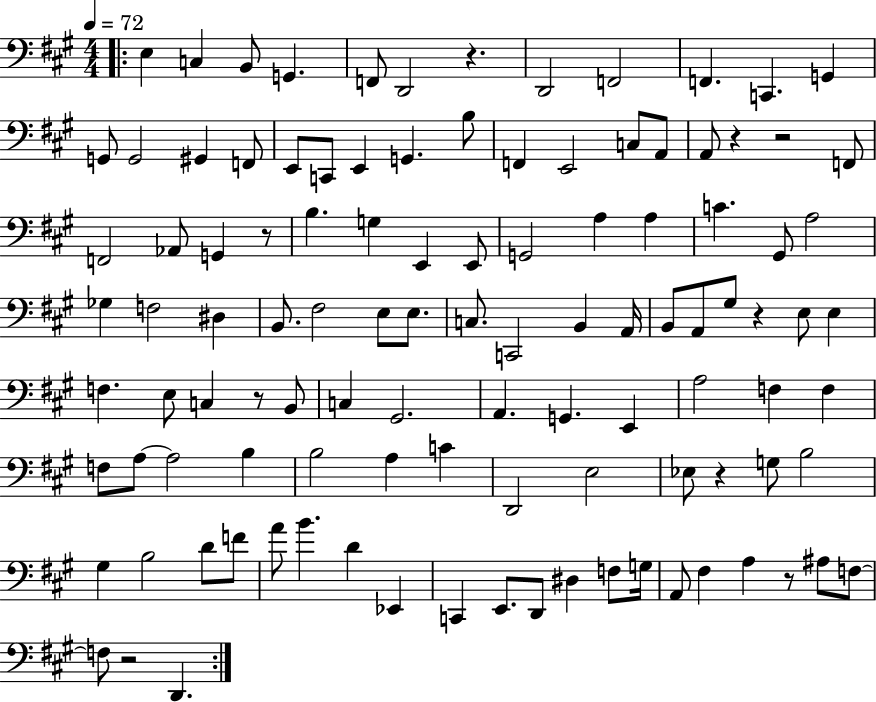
{
  \clef bass
  \numericTimeSignature
  \time 4/4
  \key a \major
  \tempo 4 = 72
  \repeat volta 2 { \bar ".|:" e4 c4 b,8 g,4. | f,8 d,2 r4. | d,2 f,2 | f,4. c,4. g,4 | \break g,8 g,2 gis,4 f,8 | e,8 c,8 e,4 g,4. b8 | f,4 e,2 c8 a,8 | a,8 r4 r2 f,8 | \break f,2 aes,8 g,4 r8 | b4. g4 e,4 e,8 | g,2 a4 a4 | c'4. gis,8 a2 | \break ges4 f2 dis4 | b,8. fis2 e8 e8. | c8. c,2 b,4 a,16 | b,8 a,8 gis8 r4 e8 e4 | \break f4. e8 c4 r8 b,8 | c4 gis,2. | a,4. g,4. e,4 | a2 f4 f4 | \break f8 a8~ a2 b4 | b2 a4 c'4 | d,2 e2 | ees8 r4 g8 b2 | \break gis4 b2 d'8 f'8 | a'8 b'4. d'4 ees,4 | c,4 e,8. d,8 dis4 f8 g16 | a,8 fis4 a4 r8 ais8 f8~ | \break f8 r2 d,4. | }
}